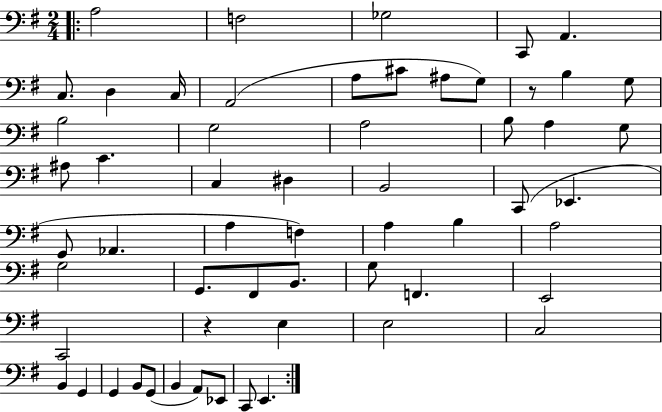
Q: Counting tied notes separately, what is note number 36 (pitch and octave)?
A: G3